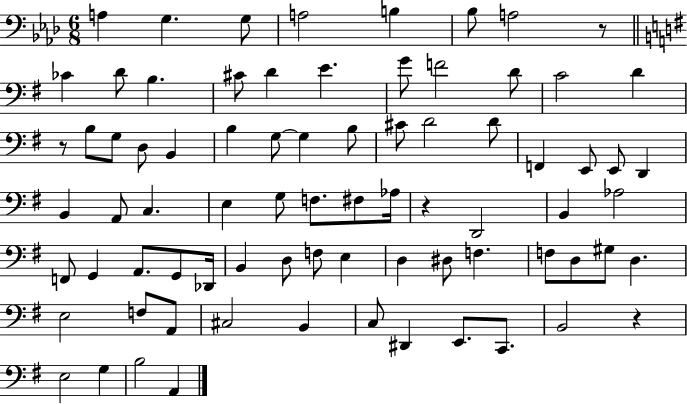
{
  \clef bass
  \numericTimeSignature
  \time 6/8
  \key aes \major
  a4 g4. g8 | a2 b4 | bes8 a2 r8 | \bar "||" \break \key g \major ces'4 d'8 b4. | cis'8 d'4 e'4. | g'8 f'2 d'8 | c'2 d'4 | \break r8 b8 g8 d8 b,4 | b4 g8~ g4 b8 | cis'8 d'2 d'8 | f,4 e,8 e,8 d,4 | \break b,4 a,8 c4. | e4 g8 f8. fis8 aes16 | r4 d,2 | b,4 aes2 | \break f,8 g,4 a,8. g,8 des,16 | b,4 d8 f8 e4 | d4 dis8 f4. | f8 d8 gis8 d4. | \break e2 f8 a,8 | cis2 b,4 | c8 dis,4 e,8. c,8. | b,2 r4 | \break e2 g4 | b2 a,4 | \bar "|."
}